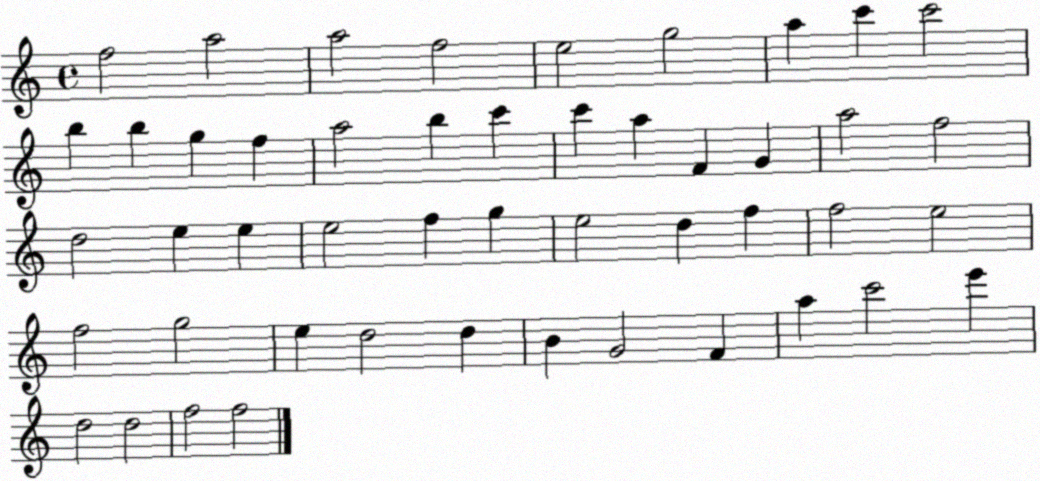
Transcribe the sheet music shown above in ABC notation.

X:1
T:
M:C
L:1/8
K:C
f4 a4 | a4 f4 | e4 g4 | a2 c'2 c'4 |
b2 b2 g2 f2 | a4 b2 c'2 | c'2 a2 F2 G2 | a4 f4 |
d4 e2 e2 | e4 f2 g2 | e4 d2 f2 | f4 e4 |
f4 g4 | e2 d4 d2 | B2 G4 F2 | a2 c'4 e'2 |
d4 d4 | f4 f4 |]